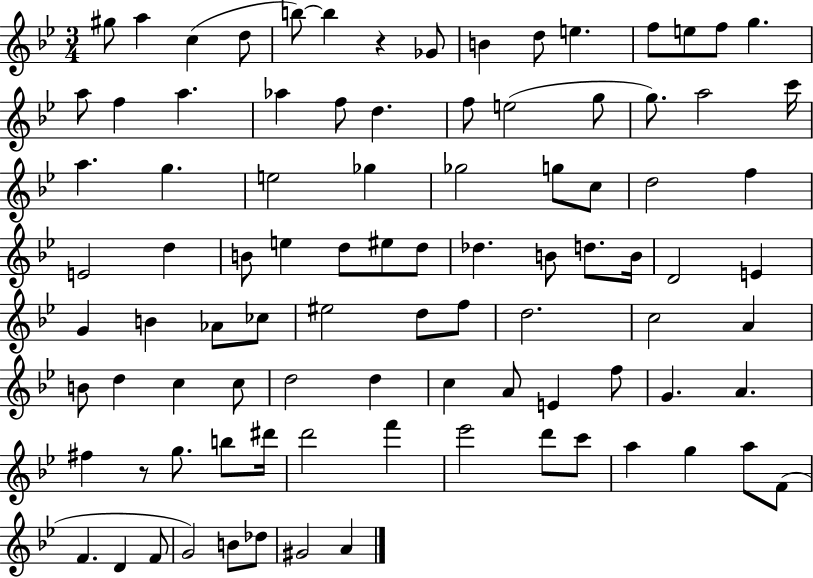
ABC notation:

X:1
T:
M:3/4
L:1/8
K:Bb
^g a2 (c2 d | =b-) =b2 z2 _G | =B2 d =e3 | f =e f g3 |
a f2 a3 | _a2 f d3 | f (=e4 g | g3/2) a4 c'/2 |
a3 g3 | =e4 _g2 | _g4 =g c | d4 f2 |
=E4 d2 | =B =e2 d ^e d | _d3 =B =d3/2 =B/2 | D4 =E2 |
G2 =B2 _A _c | ^e4 d f | d6 | c4 A2 |
=B d2 c2 c | d4 d2 | c2 A =E2 f | G3 A3 |
^f2 z g3/2 =b ^d'/2 | d'4 f'2 | e'4 d' c' | a2 g2 a (F |
F3 D2 F | G4) =B _d | ^G4 A2 |]